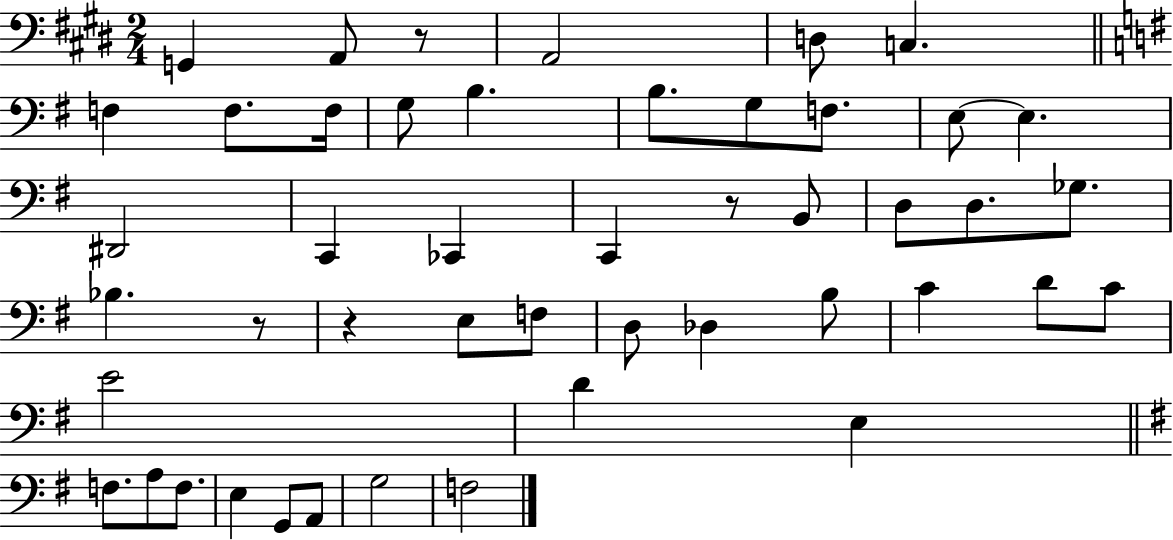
X:1
T:
M:2/4
L:1/8
K:E clef=bass
=G,,2 A,, z | A,,4 | =D, =C,3 ||
K:G clef=bass
=F,2 =F,3/2 =F,/2 | G, B,3 | B,3/2 G, =F,3/2 | E,- E,3 |
^D,,4 | C,,2 _C,,2 | C,,2 z B,, | D, D,3/2 _G,3/2 |
_B,3 z | z2 E, =F, | D, _D,2 B, | C2 D C |
E4 | D2 E,2 ||
K:Em clef=bass
=F,3/2 A, =F,3/2 | E,2 G,, A,, | G,4 | =F,4 |]